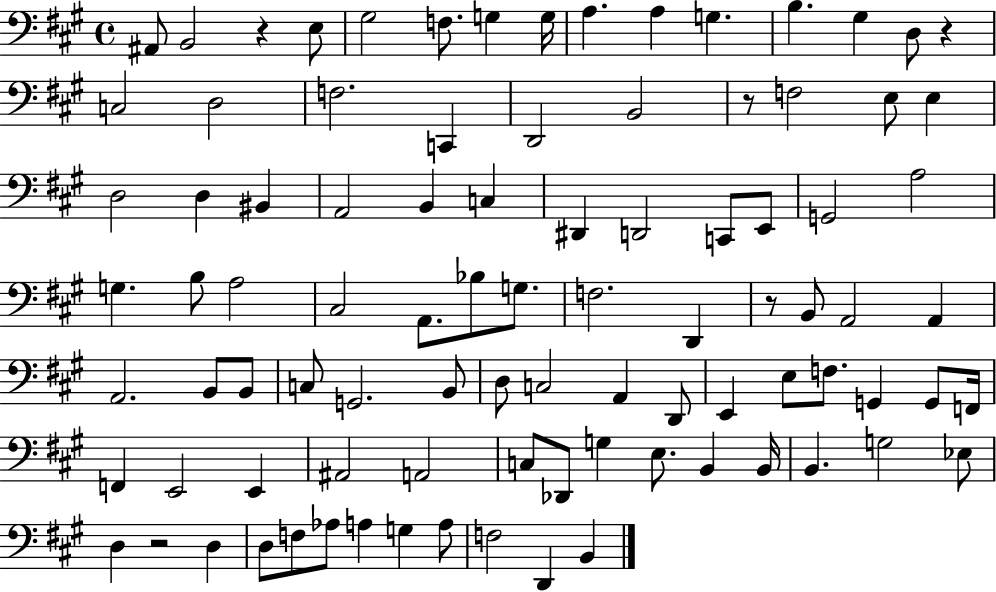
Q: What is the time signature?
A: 4/4